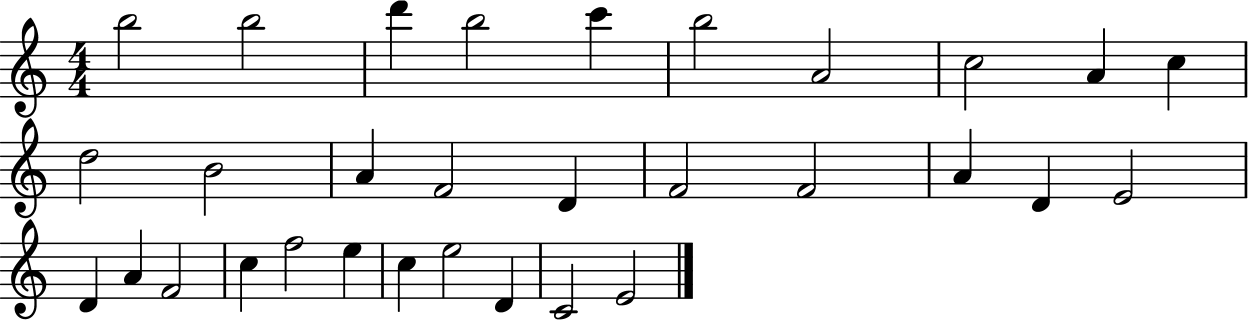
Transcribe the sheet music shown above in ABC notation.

X:1
T:
M:4/4
L:1/8
K:C
b4 b4 | d'2 b4 c'2 | b4 A4 | c4 A2 c2 |
d4 B4 | A2 F4 D2 | F4 F4 | A2 D2 E4 |
D2 A2 F4 | c2 f4 e2 | c2 e4 D2 | C4 E4 |]